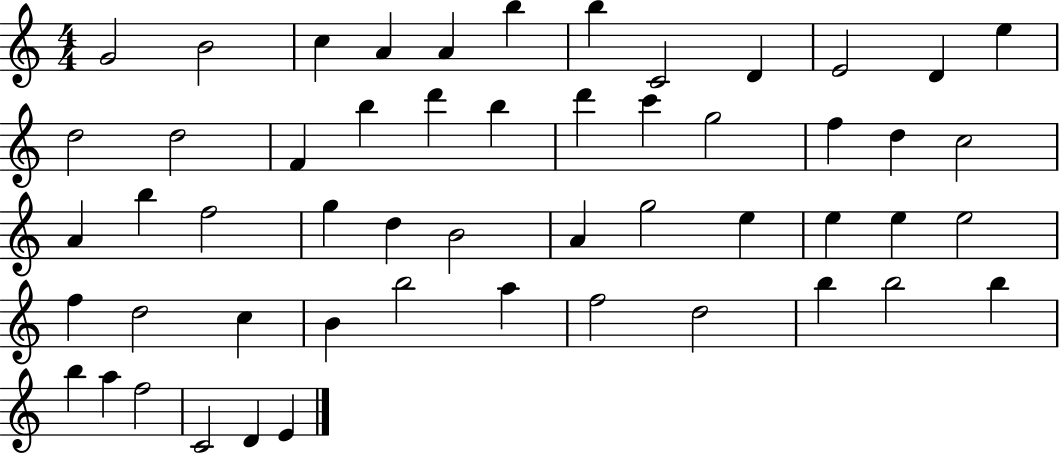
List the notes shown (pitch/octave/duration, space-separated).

G4/h B4/h C5/q A4/q A4/q B5/q B5/q C4/h D4/q E4/h D4/q E5/q D5/h D5/h F4/q B5/q D6/q B5/q D6/q C6/q G5/h F5/q D5/q C5/h A4/q B5/q F5/h G5/q D5/q B4/h A4/q G5/h E5/q E5/q E5/q E5/h F5/q D5/h C5/q B4/q B5/h A5/q F5/h D5/h B5/q B5/h B5/q B5/q A5/q F5/h C4/h D4/q E4/q